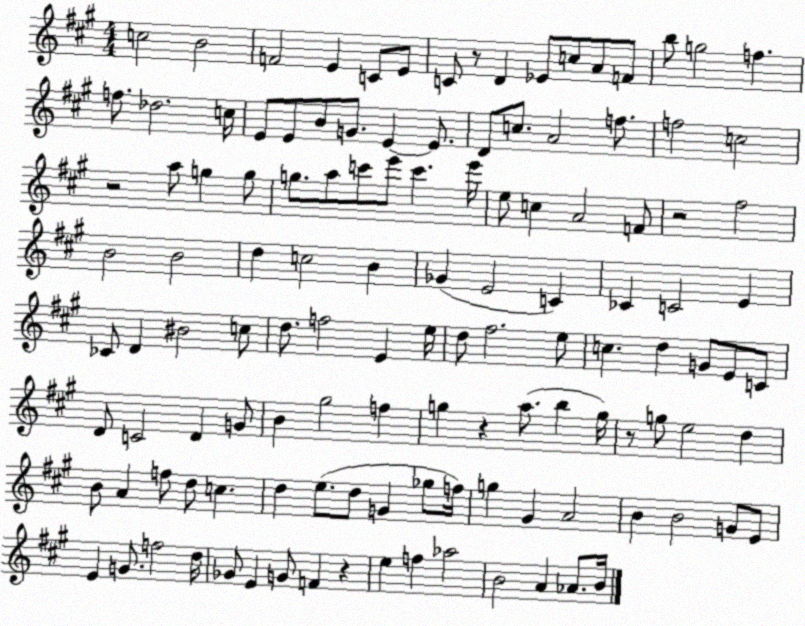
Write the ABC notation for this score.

X:1
T:
M:4/4
L:1/8
K:A
=c4 B4 | =F4 E2 =C E | =C z D2 _E =c A =F | b =g4 =f3 |
=f3/2 _d6 =c/2 | E E B =G3/2 E2- E3/2 | D =c3/2 A4 =f3/2 | =f4 =c4 |
z4 a =g2 =g | =g3/2 a =c' e' =c'3 e'/2 | e =c2 A4 =F | z4 f4 |
B4 B4 | d2 =c4 B2 | (_G2 E4 =C2) | _C2 =C4 E2 |
_C D2 ^B4 =c | d3/2 =f4 E2 e/2 | d f6 e | =c3 d2 =G E =C |
D =C4 D2 =G | B2 g4 =f2 | =g2 z2 (a3/2 b2 =g/2) | z =g e4 d2 |
B A2 =f d =c3 | d2 (e3/2 d =G2 _g =f/2) | =g2 ^G2 A4 | B2 B4 =G E |
E2 =G3/2 =f4 d/2 | _G E2 =G =F2 z2 | e2 =f2 _a4 | B4 A2 _A3/2 B/2 |]